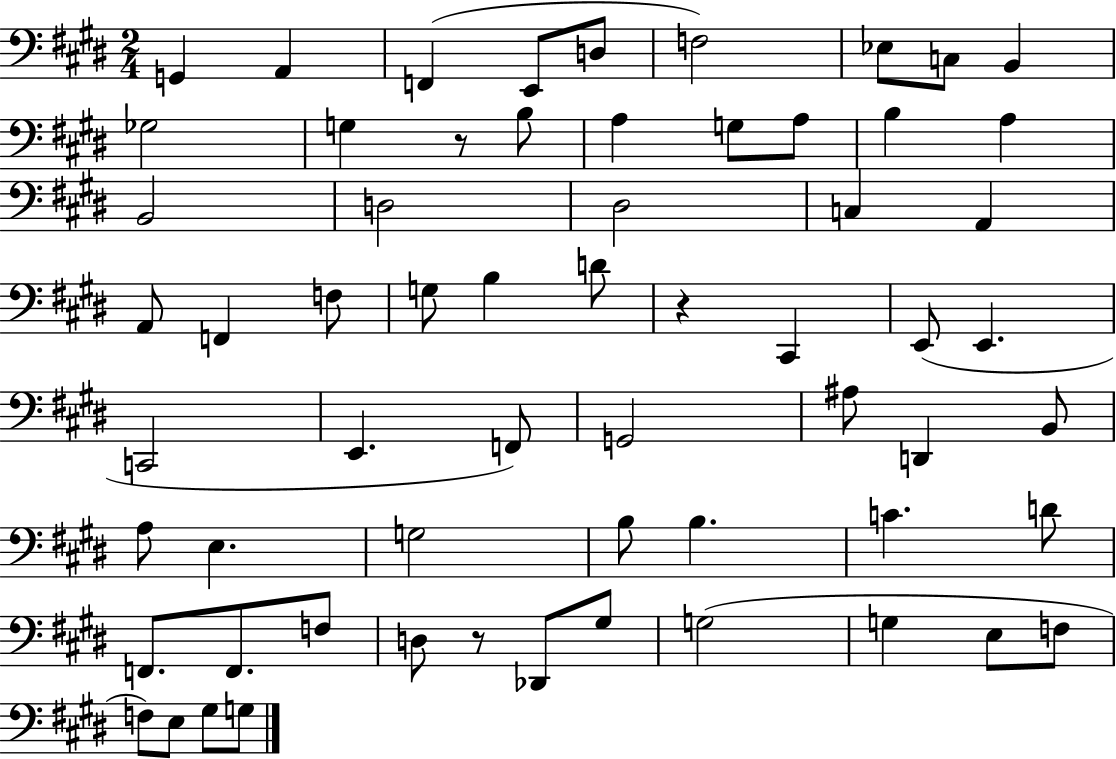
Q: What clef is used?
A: bass